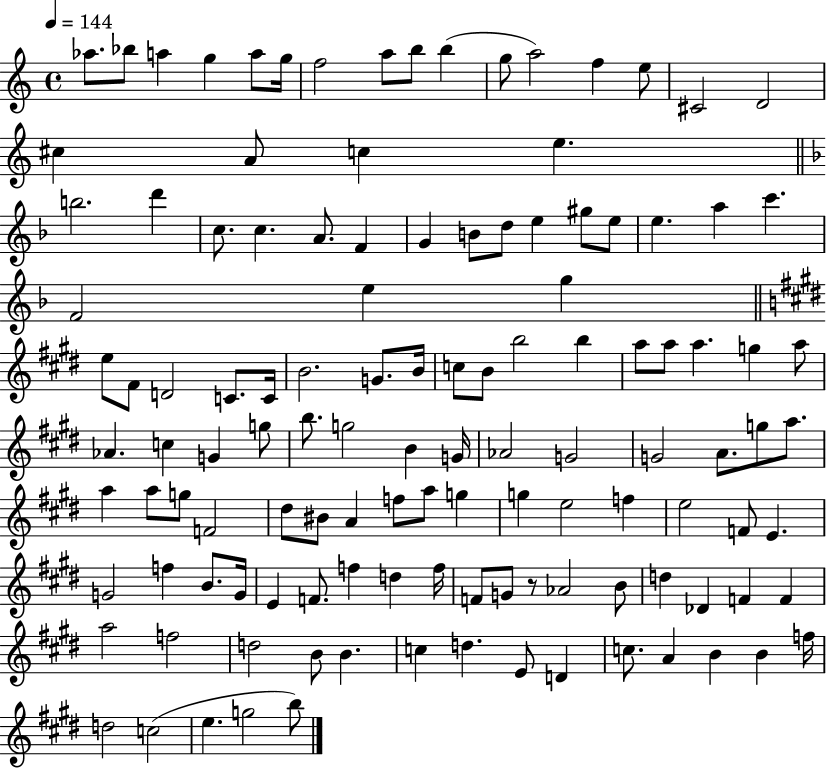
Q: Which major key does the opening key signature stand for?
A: C major